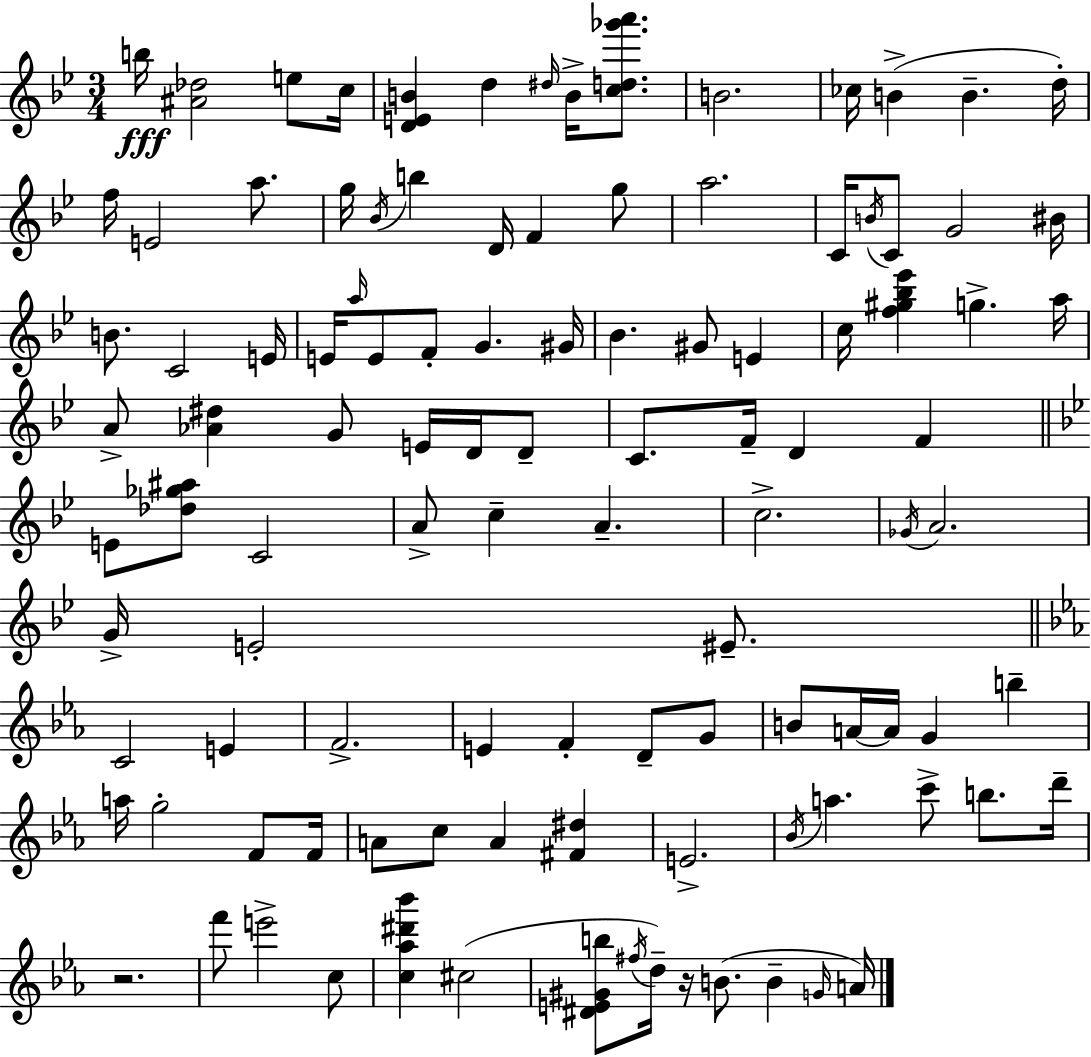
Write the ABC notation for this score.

X:1
T:
M:3/4
L:1/8
K:Bb
!fff!=b/2 [^A_d]4 =e c/2 | [D=E=B]2 d2 {^d/2} !accent!=B/2 [c=d_g'a']3/2 | =B6 | _c/2 (!accent!=B2 !tenuto!=B3 .d/2) |
f/2 =E4 a3/2 | g/2 {/B/2} =b2 D/2 F2 g | a6 | C/2 {/=B/2} C G4 ^B/2 |
=B3/2 C4 =E/2 | =E/2 {a/2} =E .F G3 ^G/2 | B3 ^G =E2 | c/2 [f^gbe']2 !accent!=g3 a/2 |
!accent!A [_A^d]2 G =E/2 =D/2 !tenuto!=D | C3/2 !tenuto!F/2 D2 F2 ||
K:Gm
=E [_d_g^a] C4 | !accent!A !tenuto!c2 !tenuto!A3 | !accent!c6 | {/_G/2} A6 |
!accent!G/2 .=E4 !tenuto!^E3/2 ||
K:Cm
C4 =E2 | !accent!F6 | =E2 .F2 !tenuto!D G | =B =A/2- =A/2 G2 !tenuto!=b2 |
=a/2 .g4 F F/2 | =A c =A2 [^F^d]2 | !accent!=E6 | {/B/2} =a3 !accent!c' =b3/2 !tenuto!d'/2 |
z6 | f' !accent!=e'4 c | [ca^d'b']2 (^c4 | [^D=E^G=b] {/^f/2} !tenuto!=d/2) z/2 (=B3/2 !tenuto!=B2 {=G/2} =A/2) |]